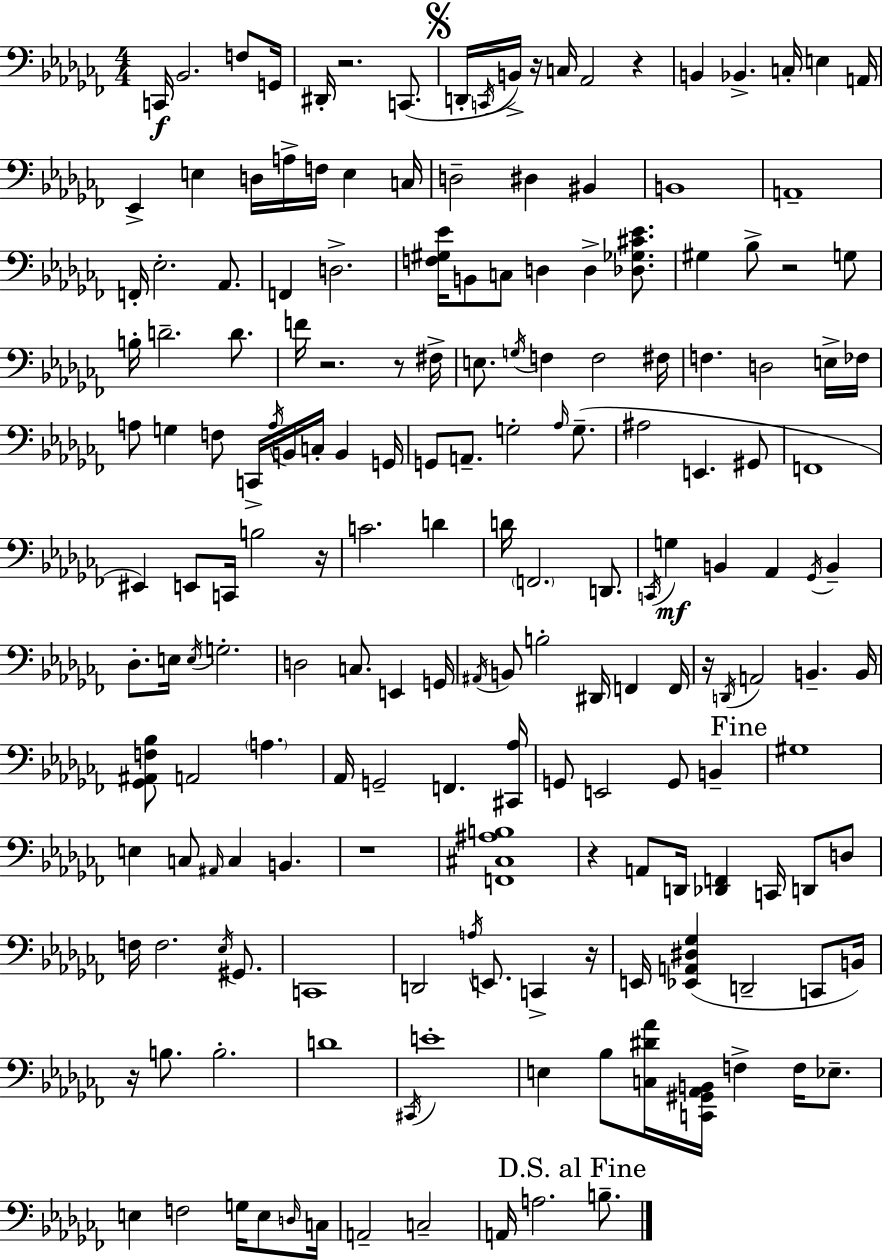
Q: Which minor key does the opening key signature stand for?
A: Ab minor